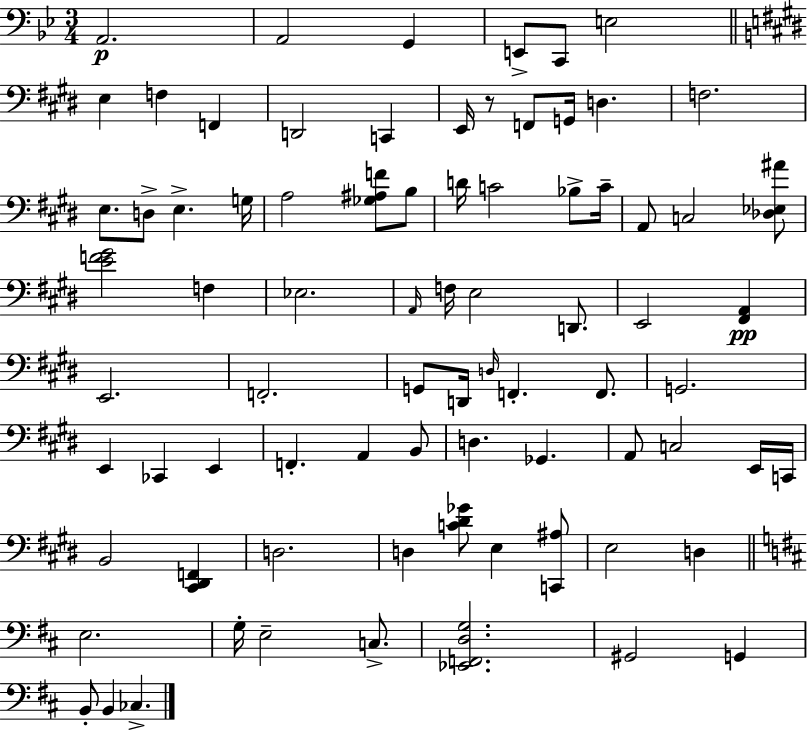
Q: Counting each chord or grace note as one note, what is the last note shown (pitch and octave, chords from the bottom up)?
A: Cb3